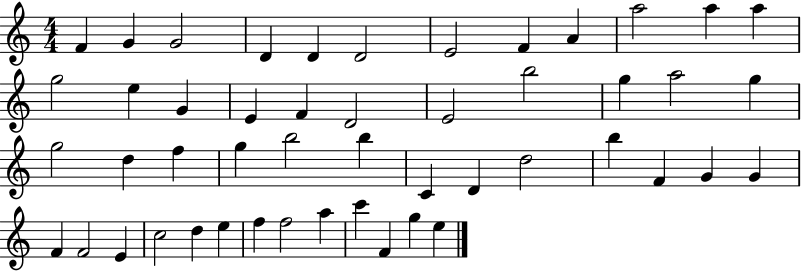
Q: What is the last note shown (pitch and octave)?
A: E5